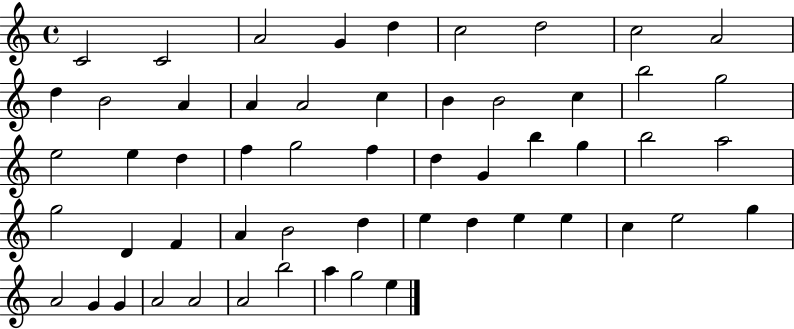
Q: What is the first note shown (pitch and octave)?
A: C4